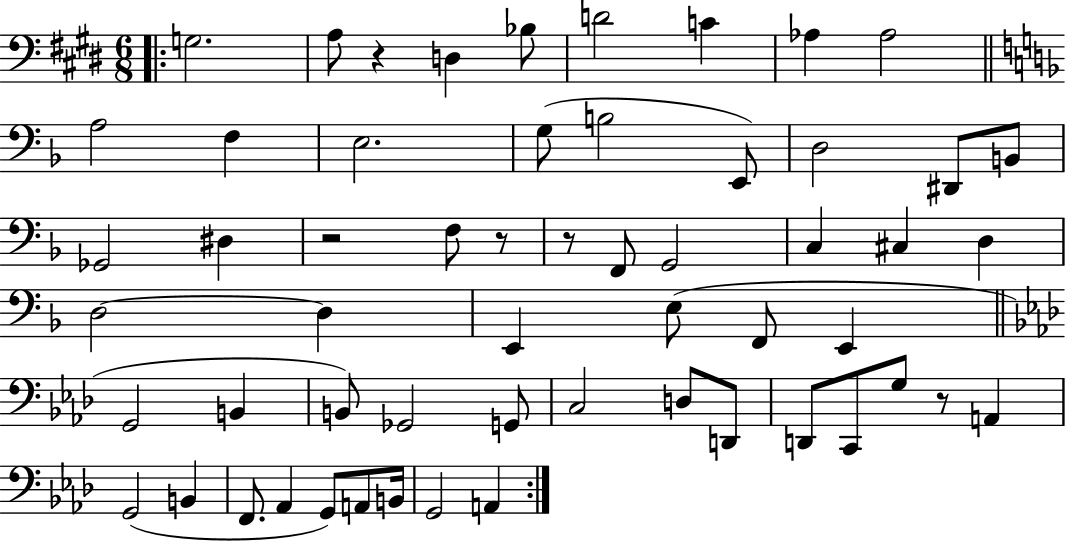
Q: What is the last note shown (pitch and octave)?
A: A2